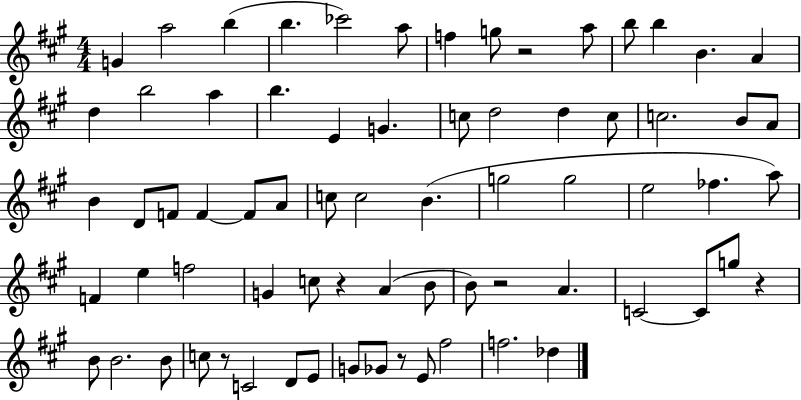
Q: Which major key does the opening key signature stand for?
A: A major